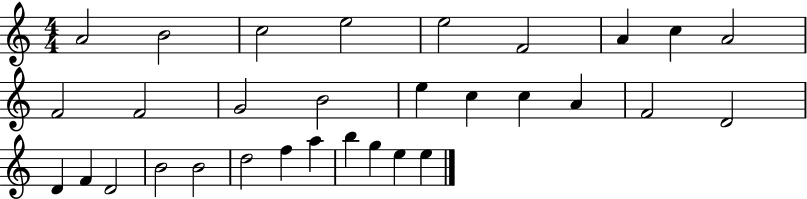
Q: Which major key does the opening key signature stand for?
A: C major